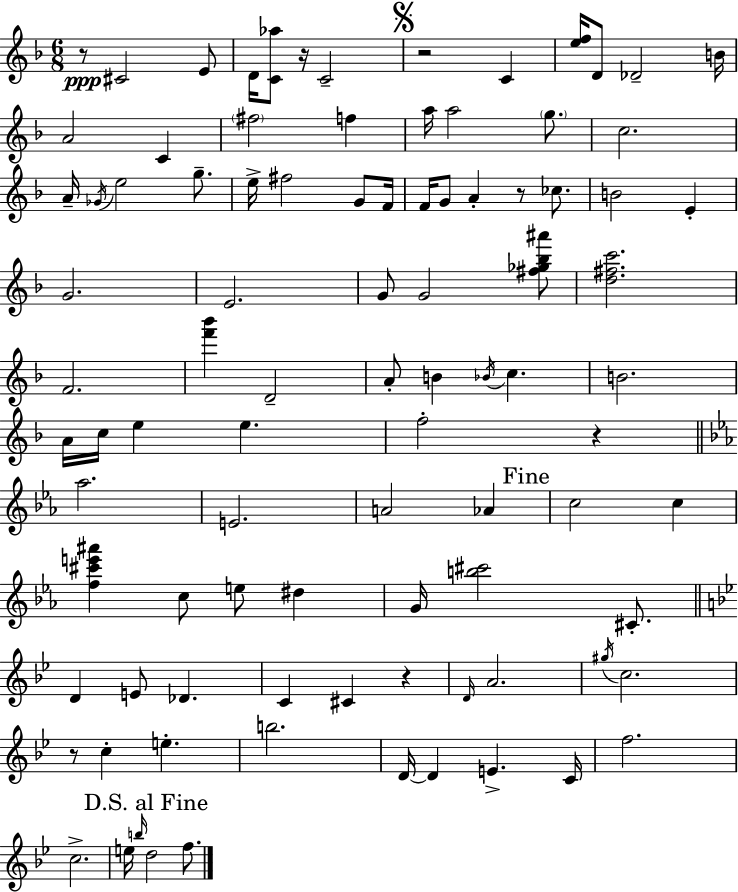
X:1
T:
M:6/8
L:1/8
K:Dm
!ppp!z ^C4 E | D/2 [C_a] z/2 !tenuto!C4 !segno!| z4 C2 | [ef]/2 D !tenuto!_D4 =B/2 |
A4 C2 | ^f4 =f2 | a/2 a4 g3/2 | c6 |
!tenuto!A/2 {/_G/2} e4 !tenuto!=g3/2 | !accent!e/2 ^f4 G =F/2 | F/2 G .A2 z _c3/2 | =B4 .E2 |
G6 | E6 | G G4 [^f_gb^a'] | [d^fc']6 |
F6 | [f'b']2 !tenuto!D4 | .A =B2 {/_B/2} c3 | =B6 |
A/2 c/2 e2 e3 | .f4 z2 ||
K:Eb
a6 | =E6 | =A4 _A2 "^Fine"| c4 c2 |
[f^c'=e'^a']2 =c =e ^d2 | G/2 [=b^c']4 .^C3/2 ||
K:Bb
D2 =E _D3 | C2 ^C2 z2 | {D/2} A6 | {/^g/2} c6 |
z .c2 .=e3 | =b6 | D/2- D2 !accent!=E3 C/2 | f6 |
!accent!c6 | =e/2 {=b/2} d4 f3/2 "^D.S. al Fine"|]